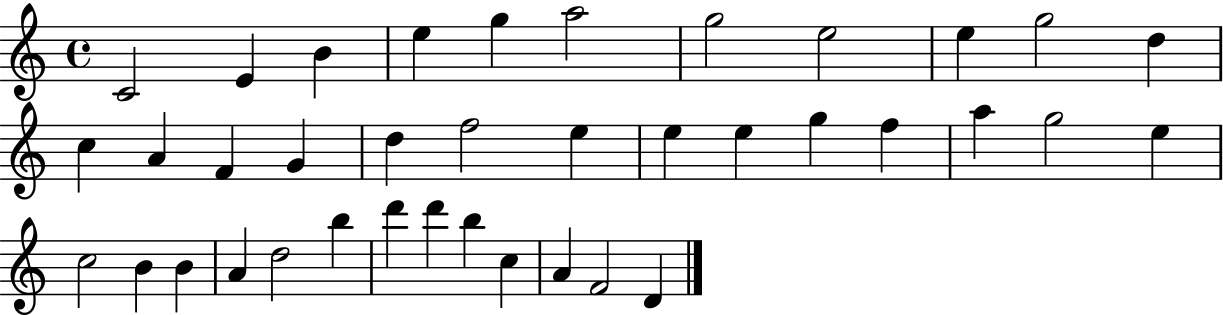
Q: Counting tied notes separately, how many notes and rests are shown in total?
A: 38